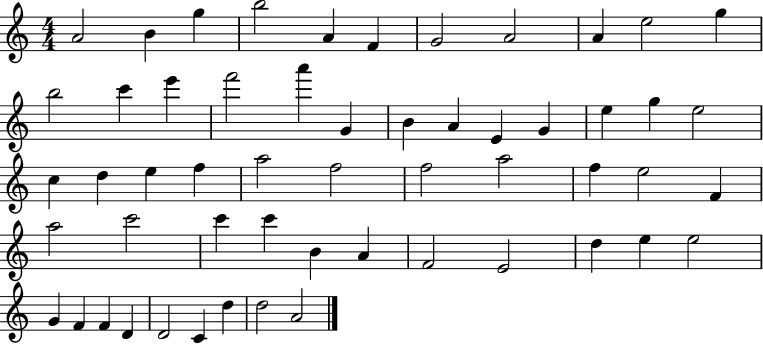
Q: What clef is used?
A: treble